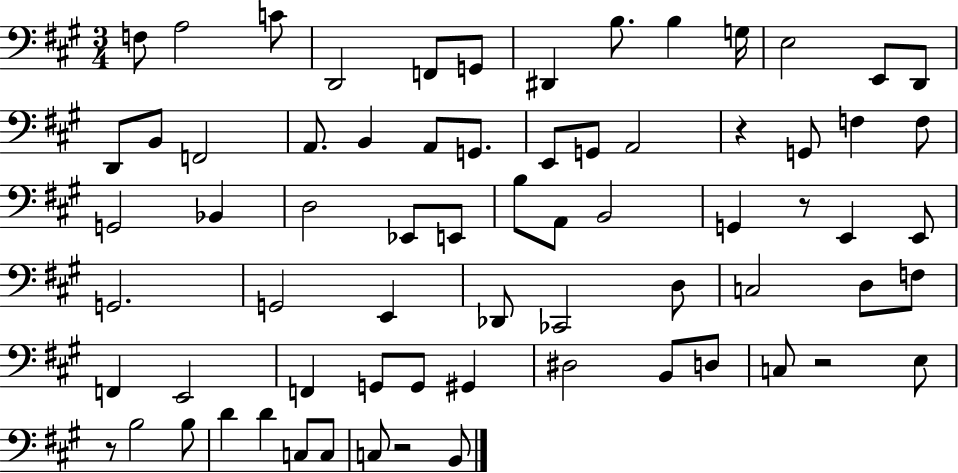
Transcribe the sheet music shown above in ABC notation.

X:1
T:
M:3/4
L:1/8
K:A clef=bass
=F, A,4 =C | D,,4 =F,, =G,, | ^D,,2 B,3/2 B,2 =G,/2 | E,4 E,, D,, |
D,, B,, =F,,4 | A,,3/2 B,,2 A,, =G,,3/2 | E,, =G,, A,,4 | z2 =G,, =F,2 =F, |
=G,,4 _B,,2 | D,4 _E,, =E,, | B, A,, B,,4 | =G,,2 z E,,2 E,, |
=G,,6 | =G,,4 E,,2 | _D,, _C,,4 =D, | =C,4 D, =F, |
=F,,2 E,,4 | =F,,2 =G,, =G,, ^G,,2 | ^D,4 B,, =D, | =C, z4 E, |
z B,4 B, | D2 D2 =C, =C, | =C, z4 B,, |]